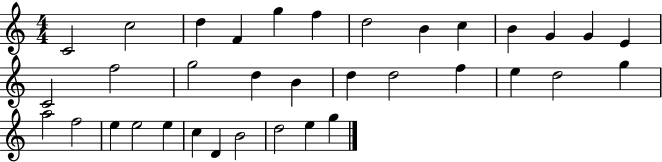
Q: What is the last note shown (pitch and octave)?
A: G5